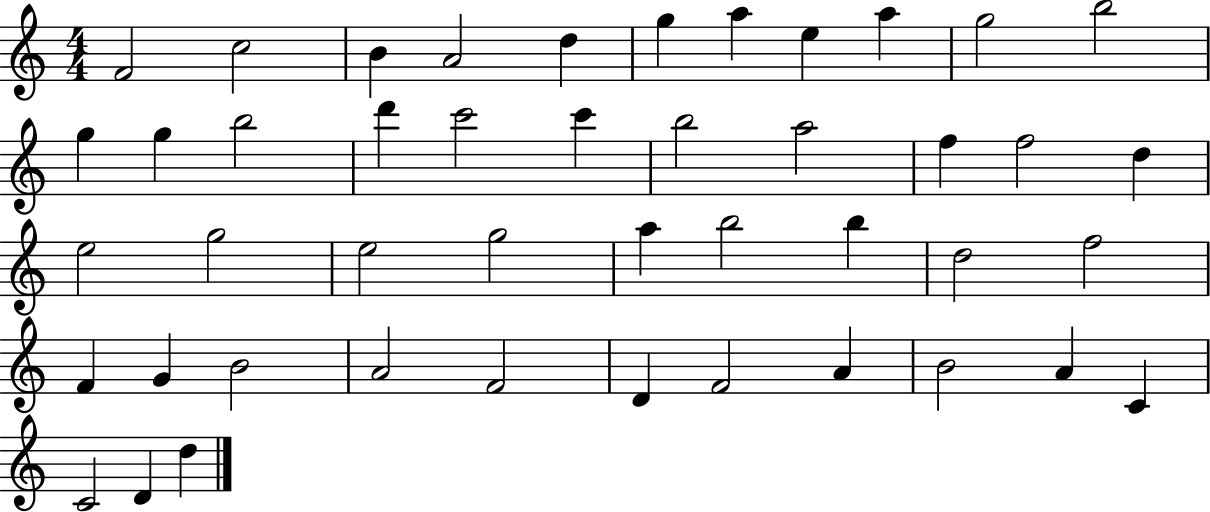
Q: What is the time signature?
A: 4/4